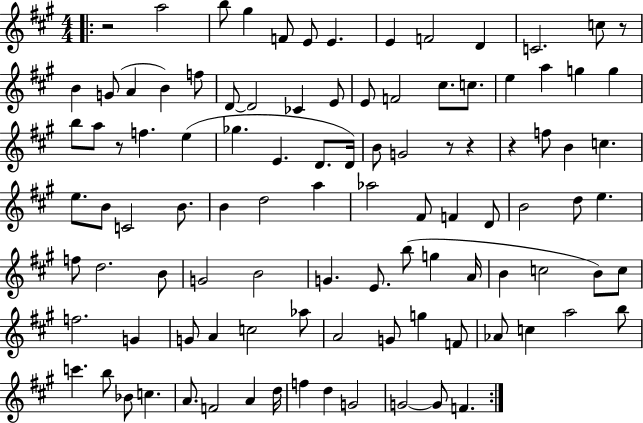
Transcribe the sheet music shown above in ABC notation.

X:1
T:
M:4/4
L:1/8
K:A
|: z4 a4 | b g2 =F E E3 | E2 =F4 D2 | =C6 =c z |
B2 (=G A2 B2) =f | D- D4 _C2 E | E =F4 c3/2 =c3/2 | e2 a2 =g2 =g2 |
b a z =f3 (e2 | _g3 E3 D3/2 D/2) | B =G4 z z2 | z2 =f B2 =c3 |
e3/2 B =C4 B3/2 | B2 d4 a2 | _a4 F =F2 D | B4 d e3 |
=f d6 B | =G4 B4 | =G3 E3/2 (b =g2 A/2 | B2 =c4 B) =c |
=f6 =G2 | =G A2 =c4 _a | A4 =G =g2 =F | _A =c2 =a4 b |
=c'3 b _B =c3 | A3/2 =F4 A2 d/2 | =f2 d2 =G4 | =G4- =G =F3 :|